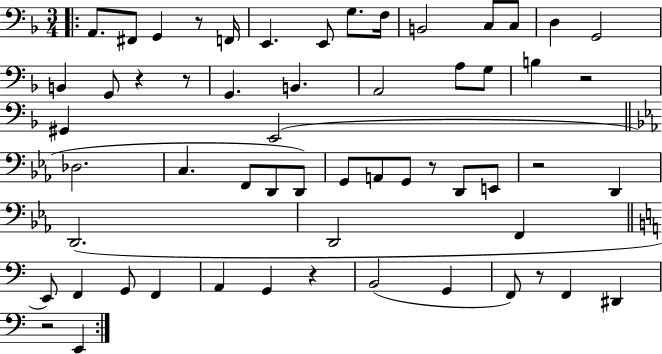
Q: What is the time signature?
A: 3/4